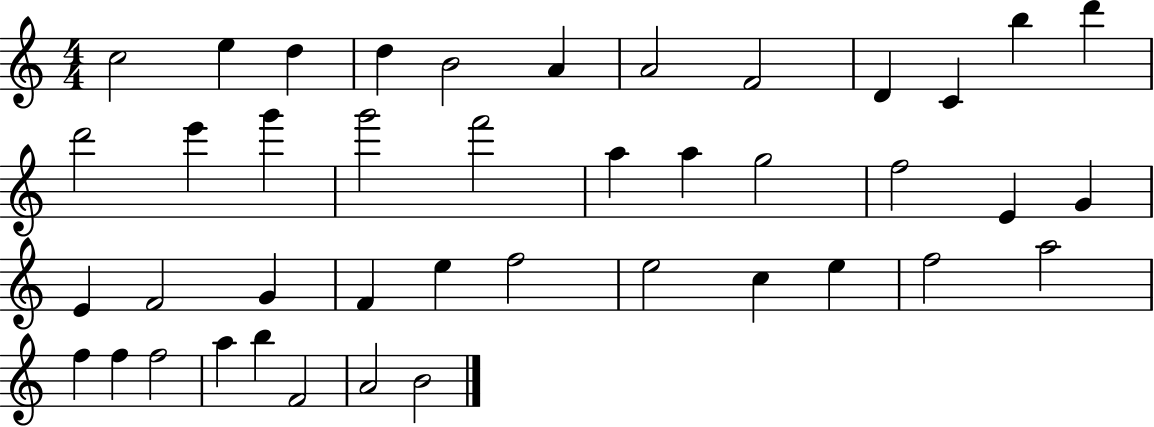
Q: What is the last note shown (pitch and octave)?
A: B4